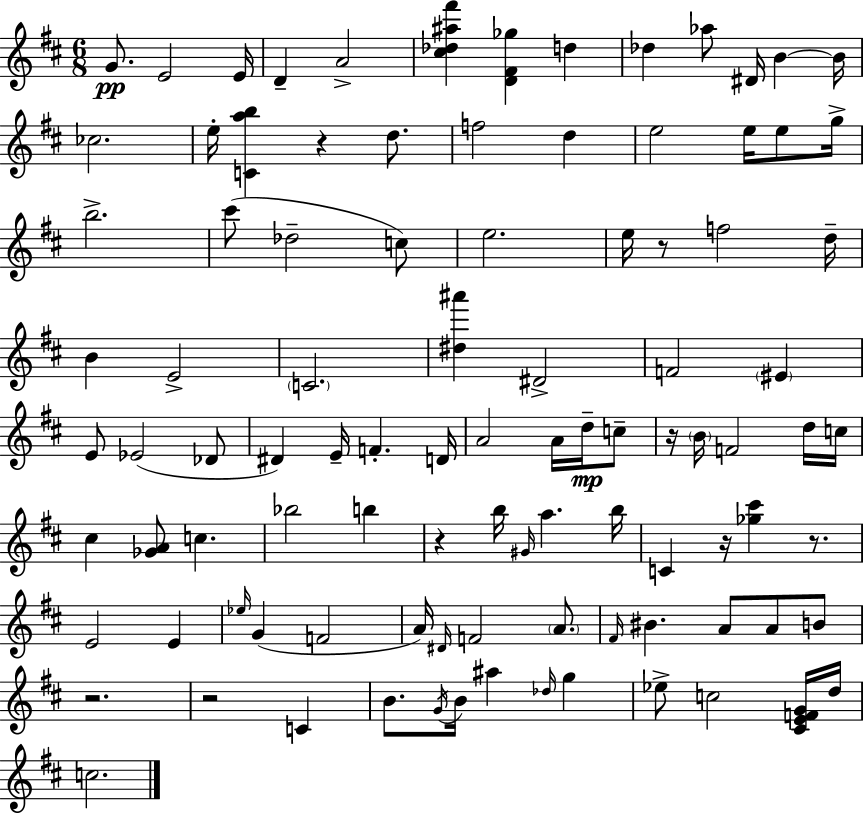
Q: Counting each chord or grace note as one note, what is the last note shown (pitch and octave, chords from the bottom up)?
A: C5